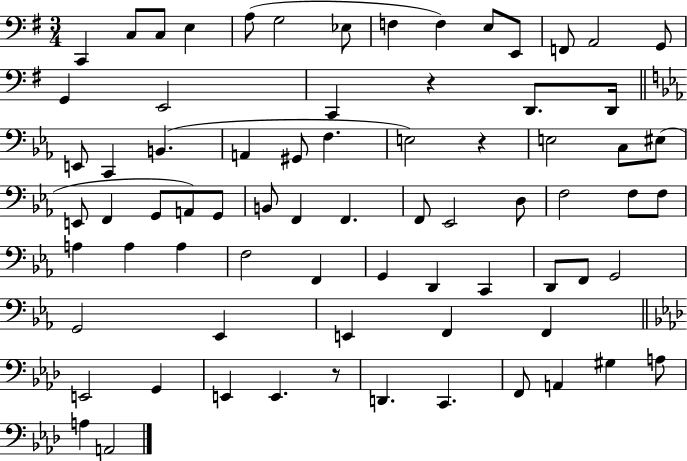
{
  \clef bass
  \numericTimeSignature
  \time 3/4
  \key g \major
  c,4 c8 c8 e4 | a8( g2 ees8 | f4 f4) e8 e,8 | f,8 a,2 g,8 | \break g,4 e,2 | c,4 r4 d,8. d,16 | \bar "||" \break \key ees \major e,8 c,4 b,4.( | a,4 gis,8 f4. | e2) r4 | e2 c8 eis8( | \break e,8 f,4 g,8 a,8) g,8 | b,8 f,4 f,4. | f,8 ees,2 d8 | f2 f8 f8 | \break a4 a4 a4 | f2 f,4 | g,4 d,4 c,4 | d,8 f,8 g,2 | \break g,2 ees,4 | e,4 f,4 f,4 | \bar "||" \break \key aes \major e,2 g,4 | e,4 e,4. r8 | d,4. c,4. | f,8 a,4 gis4 a8 | \break a4 a,2 | \bar "|."
}